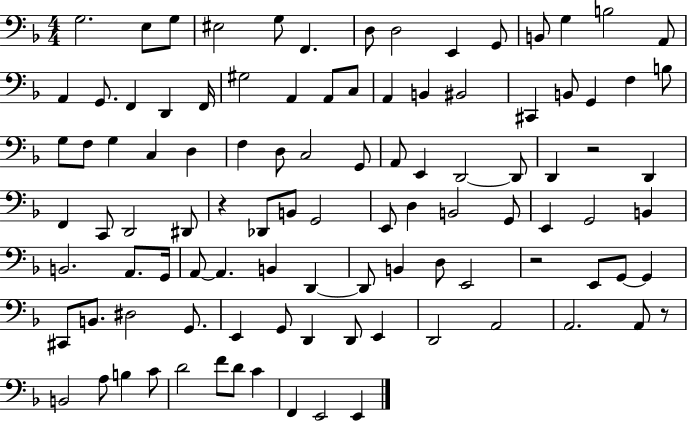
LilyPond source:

{
  \clef bass
  \numericTimeSignature
  \time 4/4
  \key f \major
  g2. e8 g8 | eis2 g8 f,4. | d8 d2 e,4 g,8 | b,8 g4 b2 a,8 | \break a,4 g,8. f,4 d,4 f,16 | gis2 a,4 a,8 c8 | a,4 b,4 bis,2 | cis,4 b,8 g,4 f4 b8 | \break g8 f8 g4 c4 d4 | f4 d8 c2 g,8 | a,8 e,4 d,2~ d,8 | d,4 r2 d,4 | \break f,4 c,8 d,2 dis,8 | r4 des,8 b,8 g,2 | e,8 d4 b,2 g,8 | e,4 g,2 b,4 | \break b,2. a,8. g,16 | a,8~ a,4. b,4 d,4~ | d,8 b,4 d8 e,2 | r2 e,8 g,8~ g,4 | \break cis,8 b,8. dis2 g,8. | e,4 g,8 d,4 d,8 e,4 | d,2 a,2 | a,2. a,8 r8 | \break b,2 a8 b4 c'8 | d'2 f'8 d'8 c'4 | f,4 e,2 e,4 | \bar "|."
}